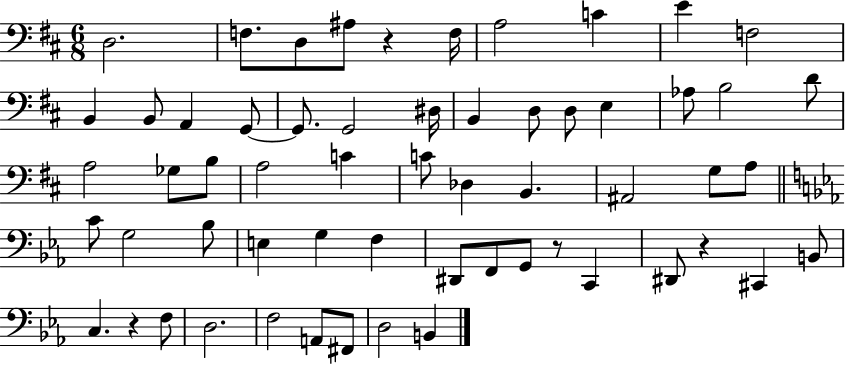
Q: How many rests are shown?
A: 4